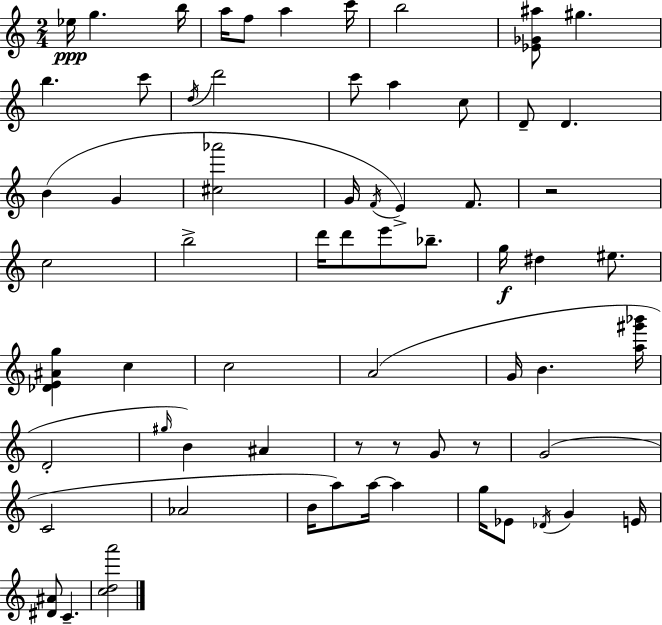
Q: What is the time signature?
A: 2/4